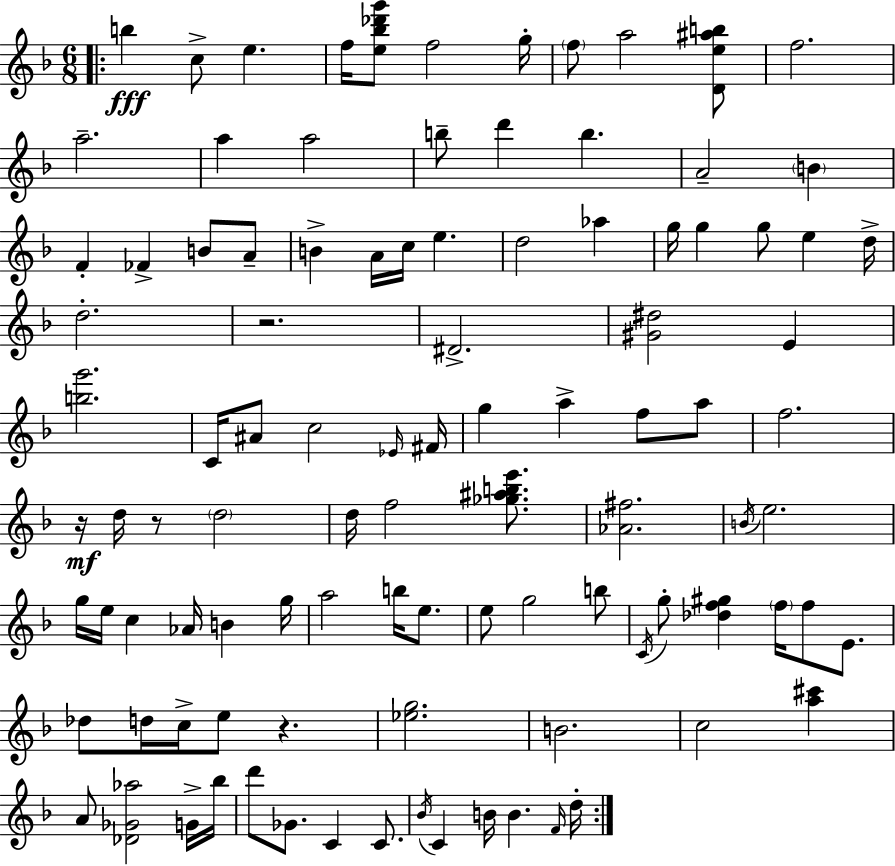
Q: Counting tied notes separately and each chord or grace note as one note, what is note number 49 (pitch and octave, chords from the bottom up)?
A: F5